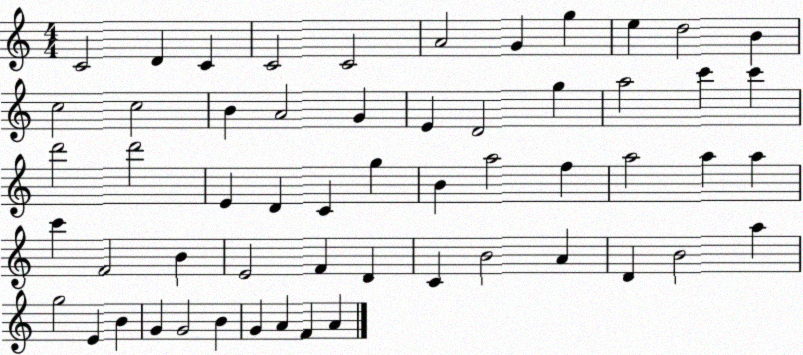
X:1
T:
M:4/4
L:1/8
K:C
C4 D2 C2 | C4 C4 | A4 G2 g2 | e2 d4 B2 |
c4 c4 | B2 A4 G2 | E2 D4 g2 | a4 c'2 c'2 |
d'4 d'4 | E2 D2 C2 g2 | B2 a4 f2 | a4 a2 a2 |
c'2 F4 B2 | E4 F2 D2 | C2 B4 A2 | D2 B4 a2 |
g4 E2 B2 | G2 G4 B2 | G2 A2 F2 A2 |]